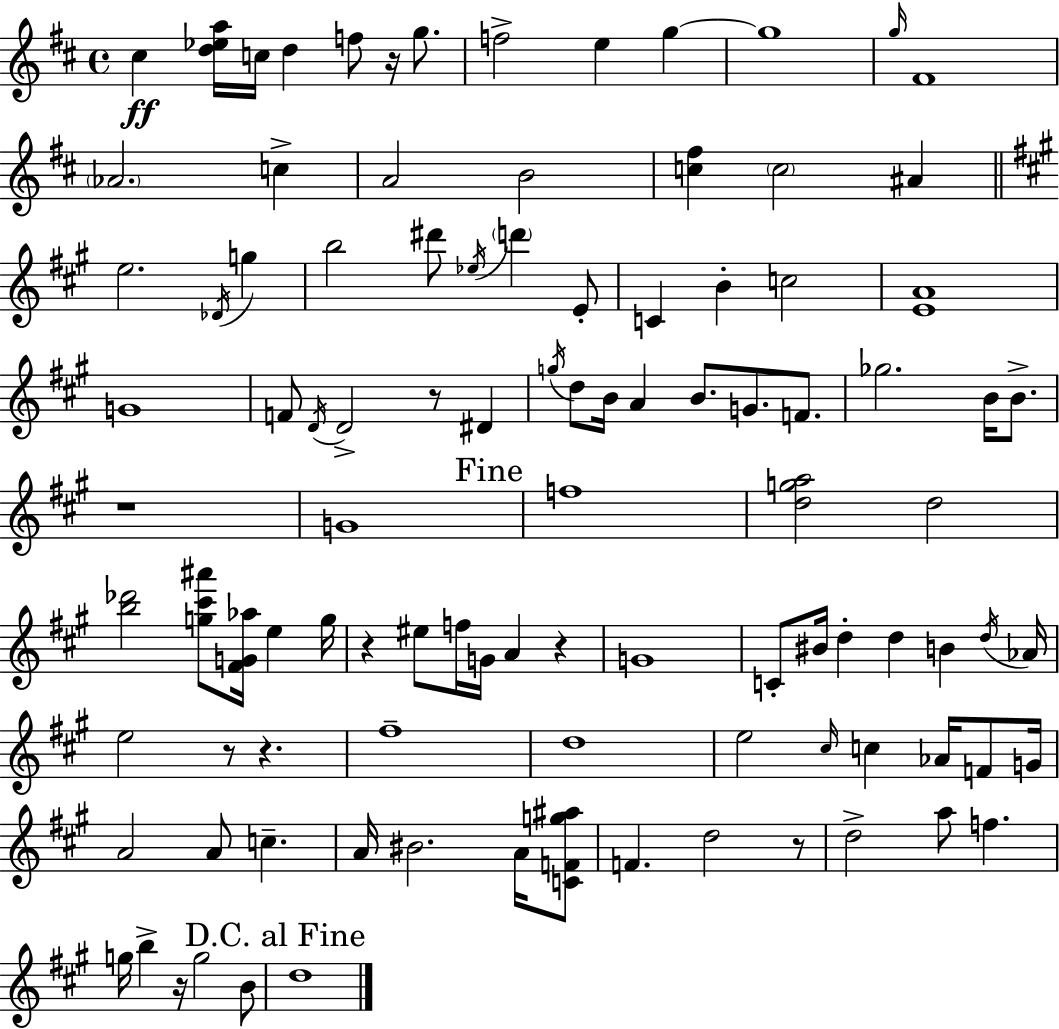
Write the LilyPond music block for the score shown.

{
  \clef treble
  \time 4/4
  \defaultTimeSignature
  \key d \major
  cis''4\ff <d'' ees'' a''>16 c''16 d''4 f''8 r16 g''8. | f''2-> e''4 g''4~ | g''1 | \grace { g''16 } fis'1 | \break \parenthesize aes'2. c''4-> | a'2 b'2 | <c'' fis''>4 \parenthesize c''2 ais'4 | \bar "||" \break \key a \major e''2. \acciaccatura { des'16 } g''4 | b''2 dis'''8 \acciaccatura { ees''16 } \parenthesize d'''4 e'8-. | c'4 b'4-. c''2 | <e' a'>1 | \break g'1 | f'8 \acciaccatura { d'16 } d'2-> r8 dis'4 | \acciaccatura { g''16 } d''8 b'16 a'4 b'8. g'8. f'8. | ges''2. b'16 b'8.-> | \break r1 | g'1 | \once \override Score.RehearsalMark.break-visibility = #begin-of-line-invisible \once \override Score.RehearsalMark.self-alignment-X = #RIGHT \mark "Fine" f''1 | <d'' g'' a''>2 d''2 | \break <b'' des'''>2 <g'' cis''' ais'''>8 <fis' g' aes''>16 e''4 g''16 | r4 eis''8 f''16 g'16 a'4 r4 | g'1 | c'8-. bis'16 d''4-. d''4 b'4 \acciaccatura { d''16 } aes'16 | \break e''2 r8 r4. | fis''1-- | d''1 | e''2 \grace { cis''16 } c''4 aes'16 f'8 g'16 | \break a'2 a'8 c''4.-- | a'16 bis'2. a'16 <c' f' g'' ais''>8 | f'4. d''2 r8 | d''2-> a''8 f''4. | \break g''16 b''4-> r16 g''2 b'8 | d''1 | \once \override Score.RehearsalMark.break-visibility = #begin-of-line-invisible \once \override Score.RehearsalMark.self-alignment-X = #RIGHT \mark "D.C. al Fine" \bar "|."
}